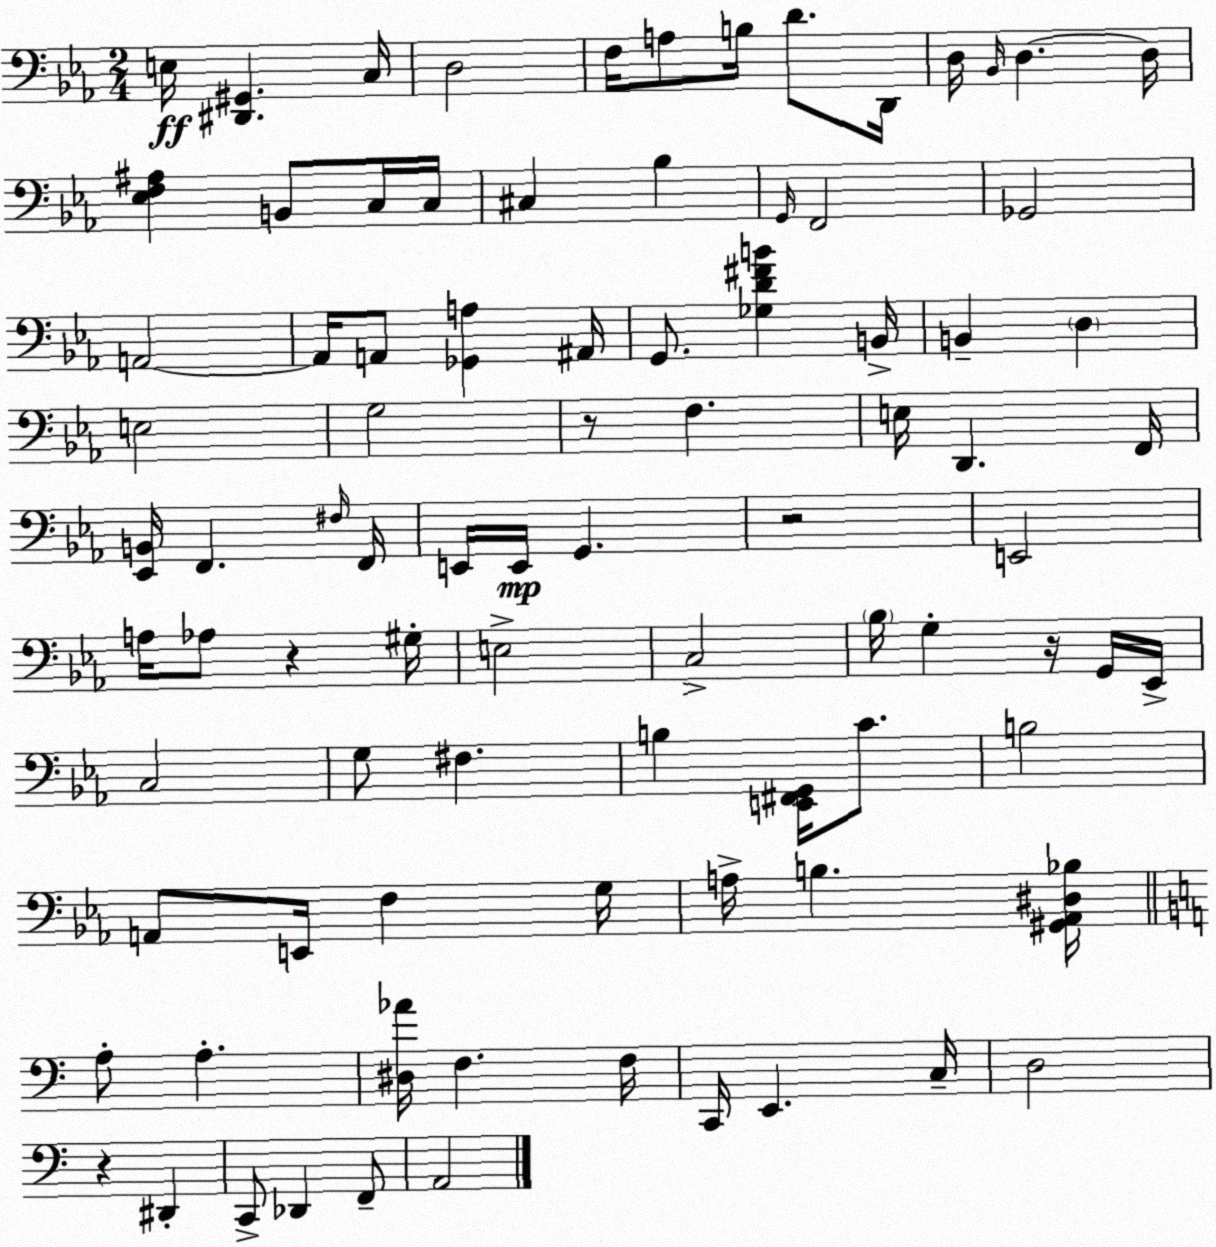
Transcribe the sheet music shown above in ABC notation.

X:1
T:
M:2/4
L:1/8
K:Cm clef=bass
!ff!=E,/2 [^D,,^G,,]3 C,/2 | D,4 | F,/2 =A, =B,/2 D3/2 D,,/2 | D,/2 {B,,/2} D,3- D,/2 |
[E,F,^A,]2 =B,, C,/2 C,/2 | ^C,2 B,2 | {G,,/2} F,,4 | _G,,4 |
=A,,4- | =A,,/2 =A,, [_G,,=A,]2 ^A,,/2 | G,,3/2 [_G,D^F=B]2 !accent!=B,,/2 | !tenuto!=B,,2 D,2 |
=E,4 | G,4 | z F,3 | =E,/2 D,,3 F,,/2 |
[E,,=B,,]/2 F,,3 {^F,/2} =F,,/2 | =E,,/2 !mp!=E,,/2 G,,3 | z4 | =E,,4 |
=A,/2 _A, z2 .^G,/2 | !accent!=E,4 | !accent!C,4 | B,/2 .G,2 z/2 G,,/2 !accent!E,,/2 |
C,4 | G, ^F,3 | =B,2 [=E,,^F,,G,,]/2 C3/2 | =B,4 |
=A,, =E,,/2 F,2 G,/2 | !accent!=A,/2 =B,3 [^G,,_A,,^D,_B,]/2 ||
K:C clef=bass
.A, .A,3 | [^D,_A]/2 F,3 F,/2 | C,,/2 E,,3 !tenuto!C,/2 | D,4 |
z2 .^D,,2 | !accent!C,, _D,,2 !tenuto!F,, | A,,4 |]